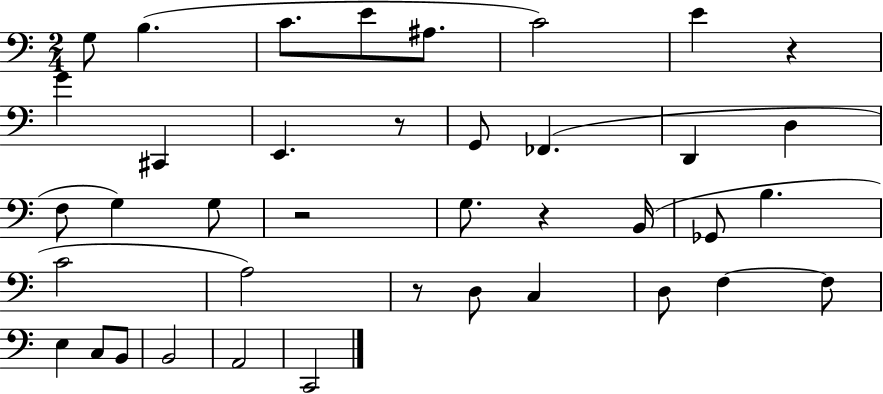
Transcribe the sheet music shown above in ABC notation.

X:1
T:
M:2/4
L:1/8
K:C clef=bass
G, (B,3 | C3/2 E ^A,3/2 | C4) | E2 z2 |
G2 ^C,,2 | E,,3 z | G,, (_F,,3 | D,,2 D,2 |
F, G,2) G, | z4 | G,3/2 z2 (B,,/2 | _G,, B,3 |
C4 | A,4) | z D, C,2 | D, F,2- F, |
E,2 C, B,, | B,,4 | A,,4 | C,,4 |]